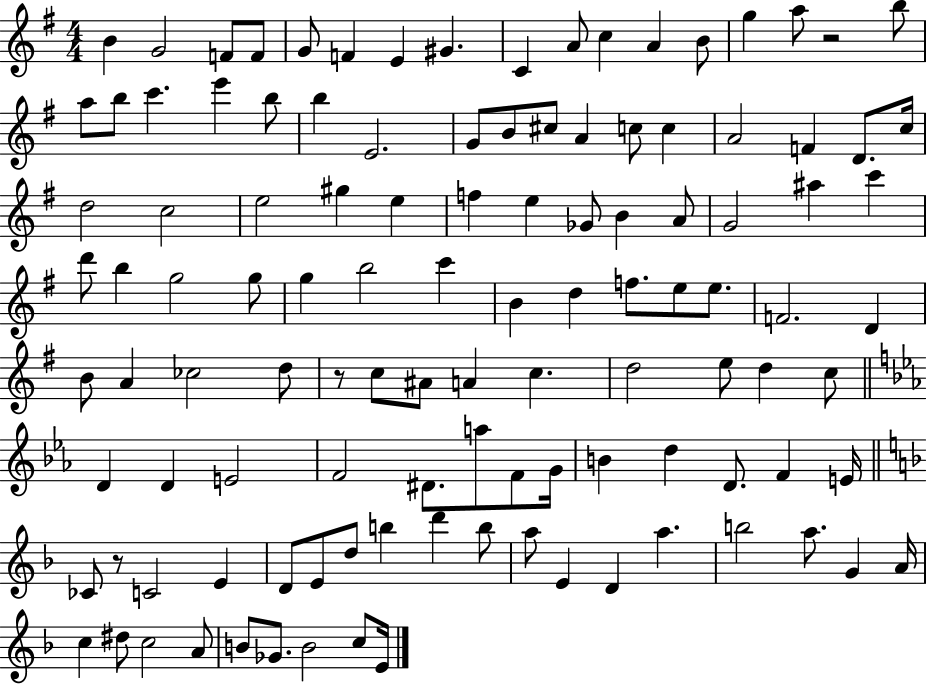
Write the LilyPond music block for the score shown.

{
  \clef treble
  \numericTimeSignature
  \time 4/4
  \key g \major
  b'4 g'2 f'8 f'8 | g'8 f'4 e'4 gis'4. | c'4 a'8 c''4 a'4 b'8 | g''4 a''8 r2 b''8 | \break a''8 b''8 c'''4. e'''4 b''8 | b''4 e'2. | g'8 b'8 cis''8 a'4 c''8 c''4 | a'2 f'4 d'8. c''16 | \break d''2 c''2 | e''2 gis''4 e''4 | f''4 e''4 ges'8 b'4 a'8 | g'2 ais''4 c'''4 | \break d'''8 b''4 g''2 g''8 | g''4 b''2 c'''4 | b'4 d''4 f''8. e''8 e''8. | f'2. d'4 | \break b'8 a'4 ces''2 d''8 | r8 c''8 ais'8 a'4 c''4. | d''2 e''8 d''4 c''8 | \bar "||" \break \key c \minor d'4 d'4 e'2 | f'2 dis'8. a''8 f'8 g'16 | b'4 d''4 d'8. f'4 e'16 | \bar "||" \break \key d \minor ces'8 r8 c'2 e'4 | d'8 e'8 d''8 b''4 d'''4 b''8 | a''8 e'4 d'4 a''4. | b''2 a''8. g'4 a'16 | \break c''4 dis''8 c''2 a'8 | b'8 ges'8. b'2 c''8 e'16 | \bar "|."
}